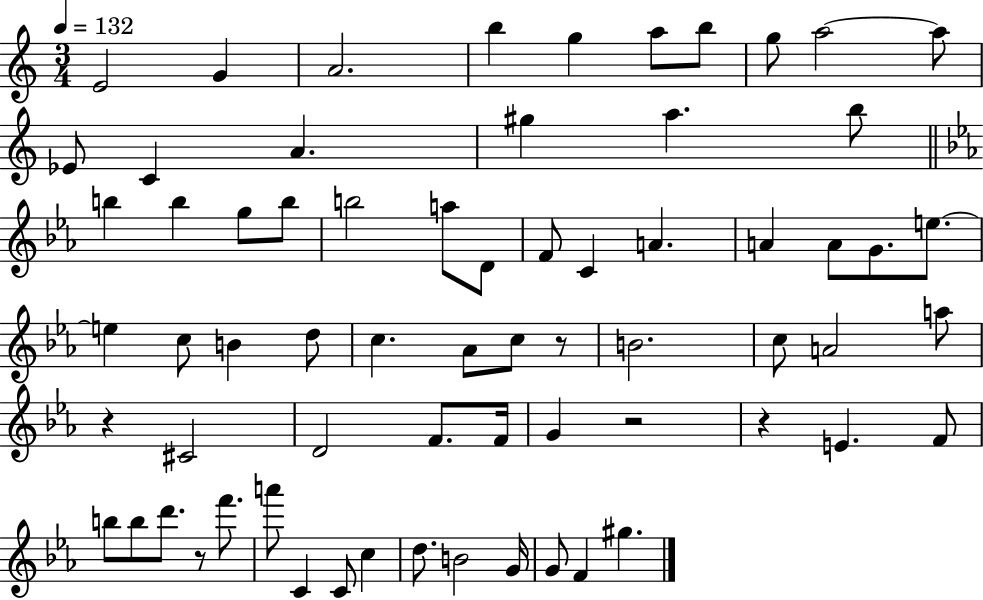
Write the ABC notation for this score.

X:1
T:
M:3/4
L:1/8
Q:1/4=132
K:C
E4 G2 | A6 | b2 g2 a b | g a4- a |
_E C2 A3 | ^g2 a3 b ||
K:Eb
=b2 =b2 g =b | =b4 =a D | F C2 =A3 | =A2 =A G3/2 =e3/2- |
=e2 c =B2 d | c3 A c z | =B6 | c =A4 =a |
z2 ^C4 | D4 F3/2 F/2 | G2 z4 | z2 =E3 F |
=b =b d'3/2 z f'3/2 | =a' C2 C c2 | d3/2 =B4 G/2 | G F2 ^g3 |]